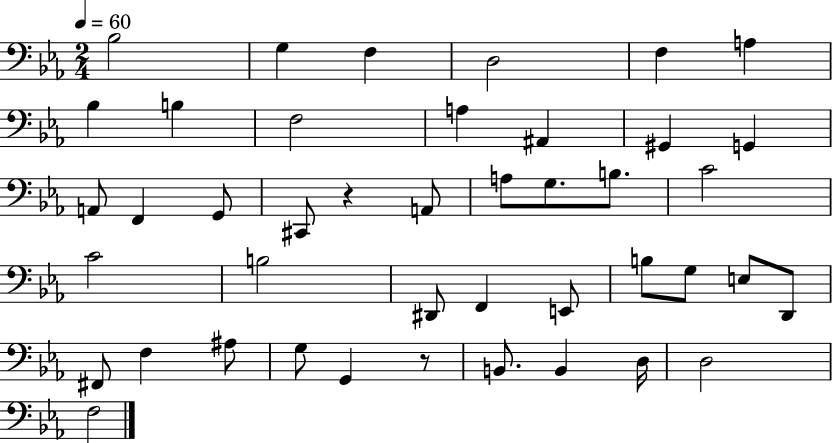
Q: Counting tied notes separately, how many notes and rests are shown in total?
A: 43